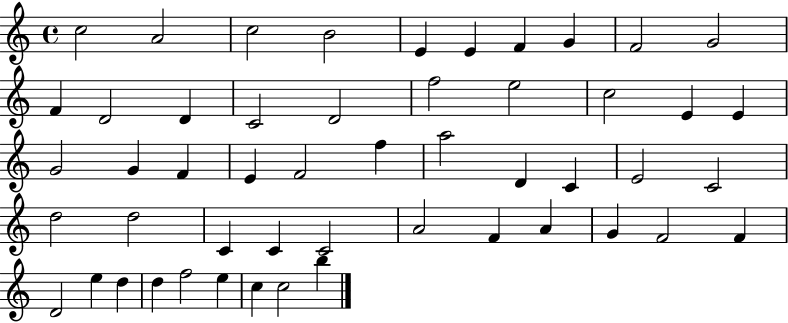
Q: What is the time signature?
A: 4/4